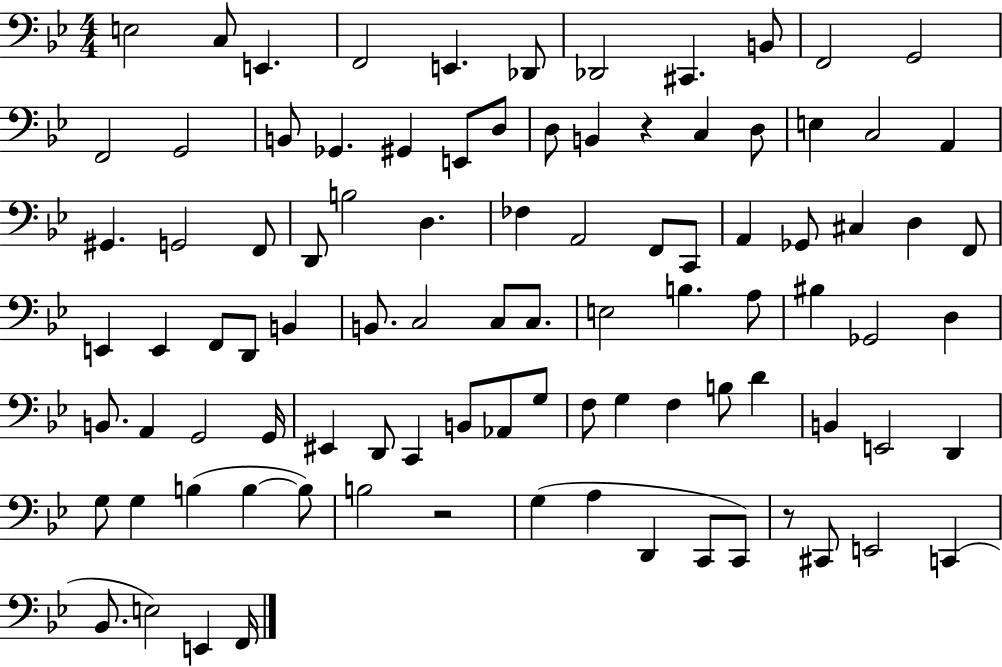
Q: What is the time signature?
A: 4/4